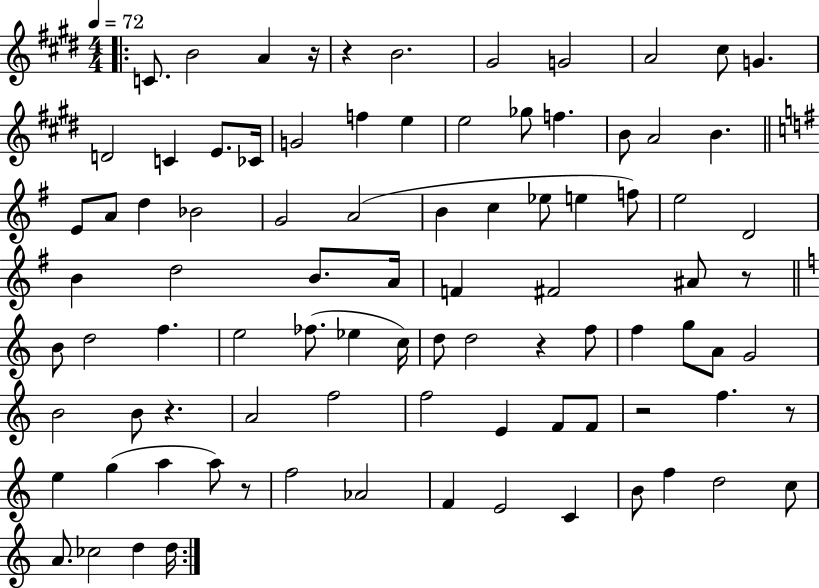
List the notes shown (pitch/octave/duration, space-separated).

C4/e. B4/h A4/q R/s R/q B4/h. G#4/h G4/h A4/h C#5/e G4/q. D4/h C4/q E4/e. Cb4/s G4/h F5/q E5/q E5/h Gb5/e F5/q. B4/e A4/h B4/q. E4/e A4/e D5/q Bb4/h G4/h A4/h B4/q C5/q Eb5/e E5/q F5/e E5/h D4/h B4/q D5/h B4/e. A4/s F4/q F#4/h A#4/e R/e B4/e D5/h F5/q. E5/h Fb5/e. Eb5/q C5/s D5/e D5/h R/q F5/e F5/q G5/e A4/e G4/h B4/h B4/e R/q. A4/h F5/h F5/h E4/q F4/e F4/e R/h F5/q. R/e E5/q G5/q A5/q A5/e R/e F5/h Ab4/h F4/q E4/h C4/q B4/e F5/q D5/h C5/e A4/e. Cb5/h D5/q D5/s